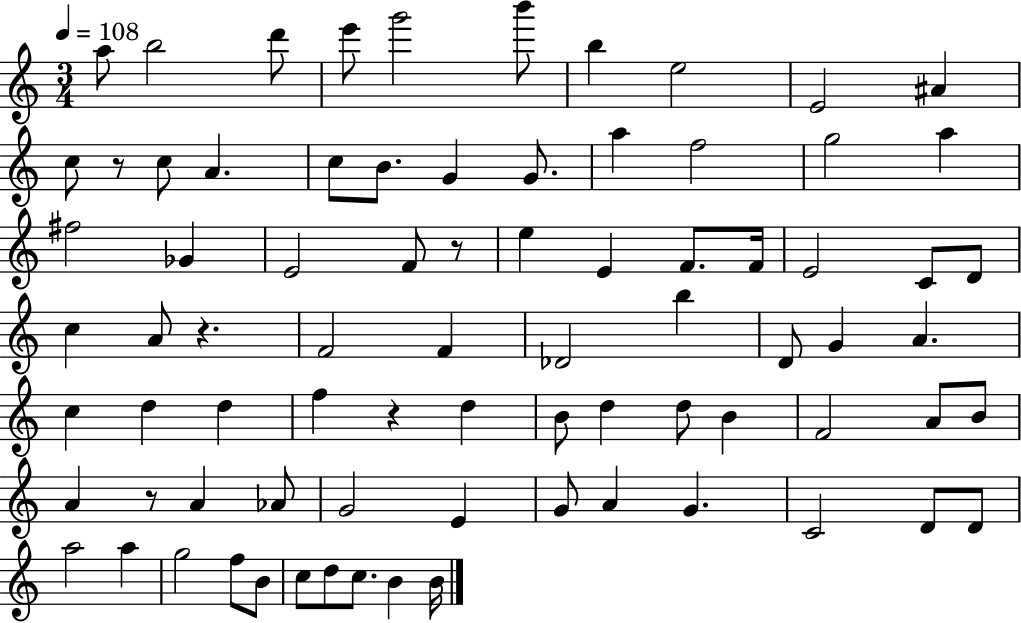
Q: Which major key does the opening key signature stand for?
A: C major